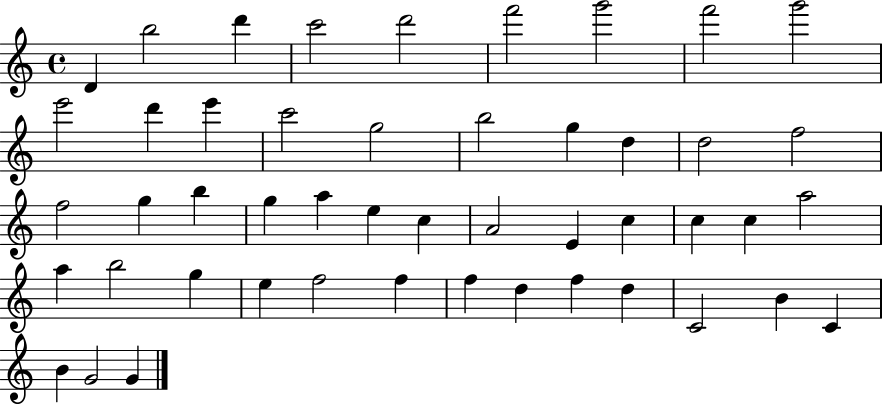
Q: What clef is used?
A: treble